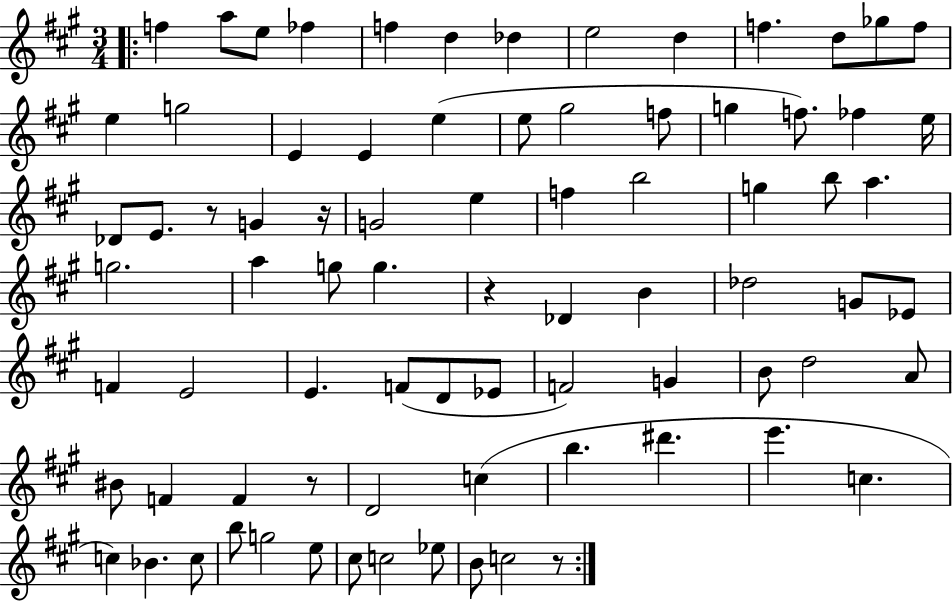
X:1
T:
M:3/4
L:1/8
K:A
|: =f2 a e _f2 | =f2 d2 _d2 | e4 d2 | =f3 d _g =f |
e2 =g4 | E2 E2 (e2 | e g4 =f | =g2 =f3/2) _f2 e/2 |
_D E3/2 z =G2 z/2 | =G4 e2 | =f2 b4 | =g2 b a3 |
=g6 | a2 =g =g3 | z2 _D2 B2 | _d4 =G _E |
=F2 E4 | E3 (=F D _E | =F4) =G2 | B d4 A |
^B =F2 =F2 z | D4 (=c2 | b3 ^d'3 | e'3 =c3 |
=c2) _B3 =c | b =g4 e | c =c4 _e | B =c4 z :|